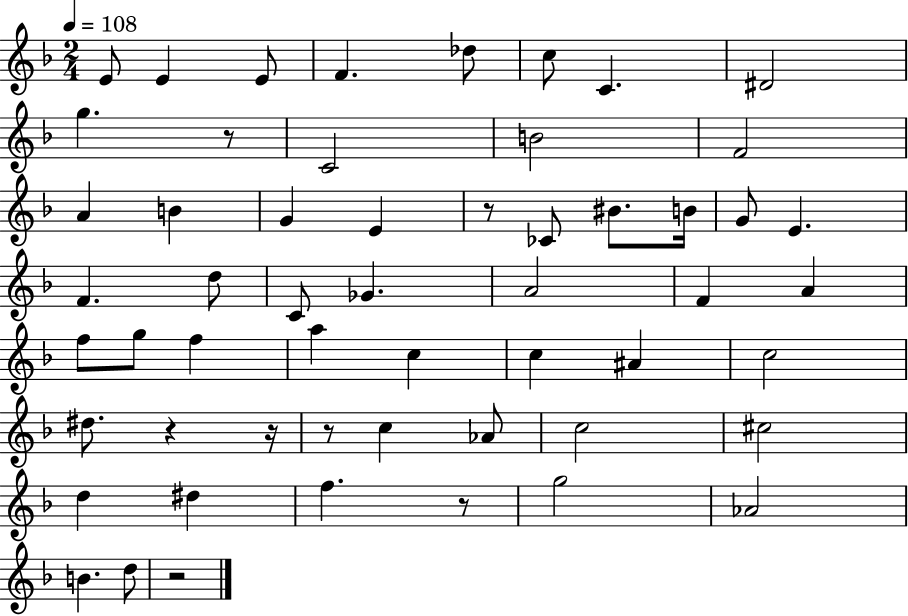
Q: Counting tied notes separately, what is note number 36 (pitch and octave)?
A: C5